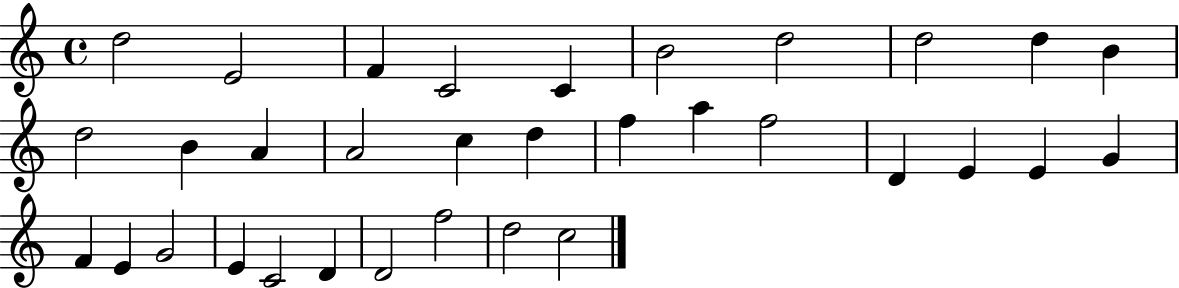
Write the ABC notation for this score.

X:1
T:
M:C
L:1/8
K:C
d4 E4 | F2 C4 C2 | B4 d4 | d4 d2 B2 |
d4 B2 A2 | A4 c2 d2 | f2 a2 f4 | D2 E2 E2 G2 |
F2 E2 G4 | E2 C4 D2 | D4 f4 | d4 c4 |]